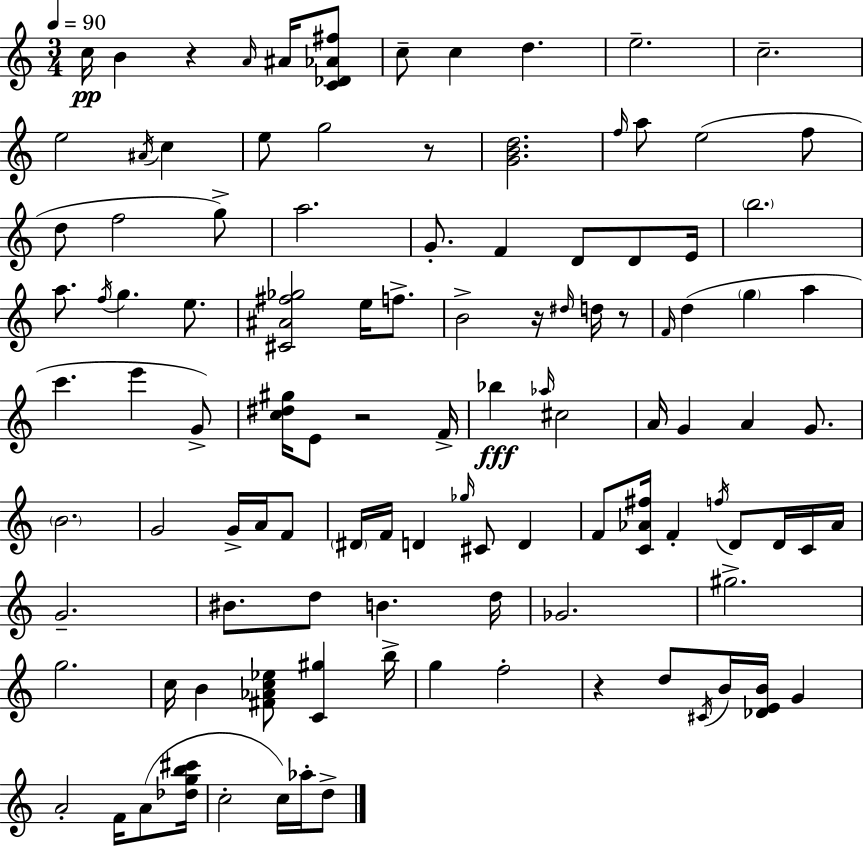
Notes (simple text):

C5/s B4/q R/q {A4/s} A#4/s [C4,Db4,Ab4,F#5]/e C5/e C5/q D5/q. E5/h. C5/h. E5/h {A#4/s} C5/q E5/e G5/h R/e [G4,B4,D5]/h. {F5/s} A5/e E5/h F5/e D5/e F5/h G5/e A5/h. G4/e. F4/q D4/e D4/e E4/s B5/h. A5/e. {F5/s} G5/q. E5/e. [C#4,A#4,F#5,Gb5]/h E5/s F5/e. B4/h R/s {D#5/s} D5/s R/e {F4/s} D5/q G5/q A5/q C6/q. E6/q G4/e [C5,D#5,G#5]/s E4/e R/h F4/s Bb5/q {Ab5/s} C#5/h A4/s G4/q A4/q G4/e. B4/h. G4/h G4/s A4/s F4/e D#4/s F4/s D4/q {Gb5/s} C#4/e D4/q F4/e [C4,Ab4,F#5]/s F4/q {F5/s} D4/e D4/s C4/s Ab4/s G4/h. B#4/e. D5/e B4/q. D5/s Gb4/h. G#5/h. G5/h. C5/s B4/q [F#4,Ab4,C5,Eb5]/e [C4,G#5]/q B5/s G5/q F5/h R/q D5/e {C#4/s} B4/s [Db4,E4,B4]/s G4/q A4/h F4/s A4/e [Db5,G5,B5,C#6]/s C5/h C5/s Ab5/s D5/e